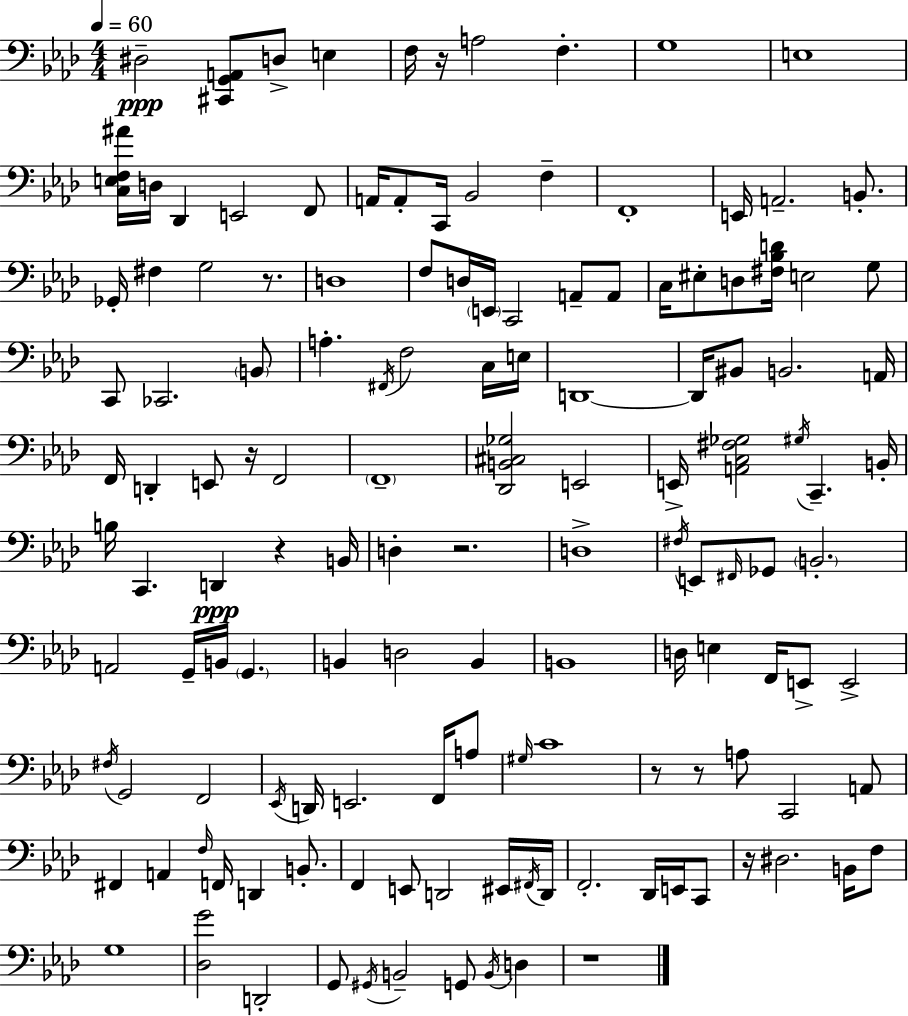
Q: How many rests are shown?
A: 9